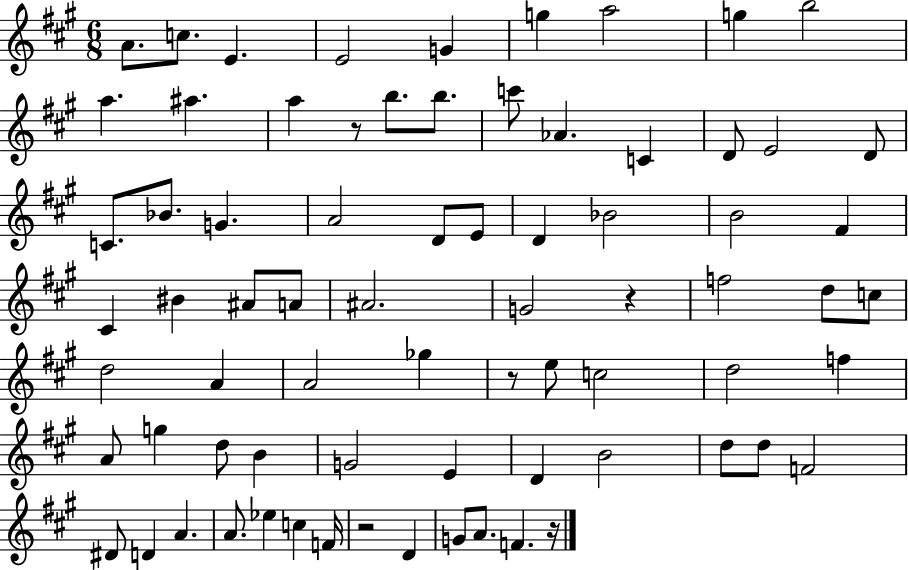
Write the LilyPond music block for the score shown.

{
  \clef treble
  \numericTimeSignature
  \time 6/8
  \key a \major
  a'8. c''8. e'4. | e'2 g'4 | g''4 a''2 | g''4 b''2 | \break a''4. ais''4. | a''4 r8 b''8. b''8. | c'''8 aes'4. c'4 | d'8 e'2 d'8 | \break c'8. bes'8. g'4. | a'2 d'8 e'8 | d'4 bes'2 | b'2 fis'4 | \break cis'4 bis'4 ais'8 a'8 | ais'2. | g'2 r4 | f''2 d''8 c''8 | \break d''2 a'4 | a'2 ges''4 | r8 e''8 c''2 | d''2 f''4 | \break a'8 g''4 d''8 b'4 | g'2 e'4 | d'4 b'2 | d''8 d''8 f'2 | \break dis'8 d'4 a'4. | a'8. ees''4 c''4 f'16 | r2 d'4 | g'8 a'8. f'4. r16 | \break \bar "|."
}